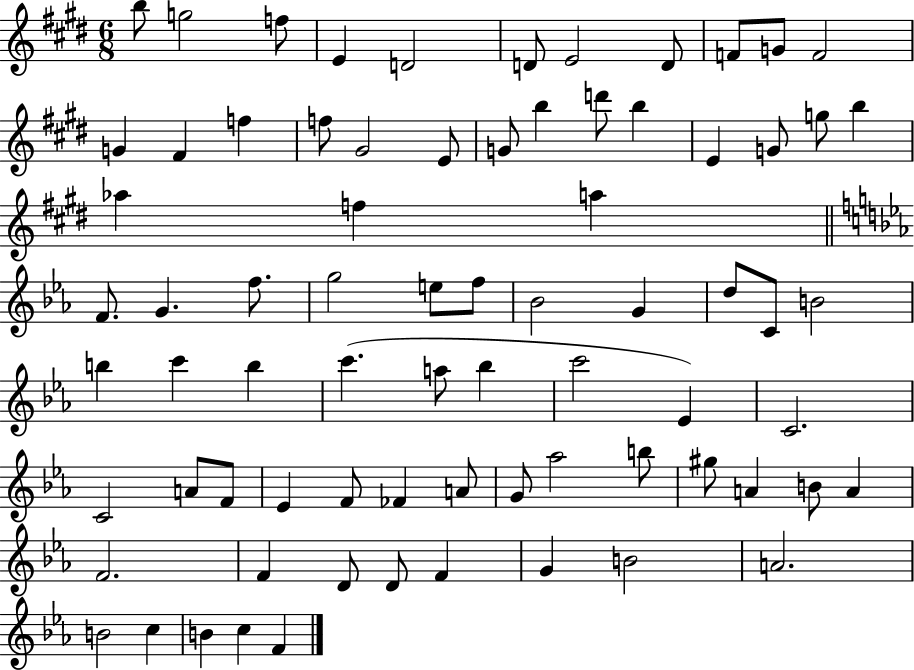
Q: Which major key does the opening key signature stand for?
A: E major